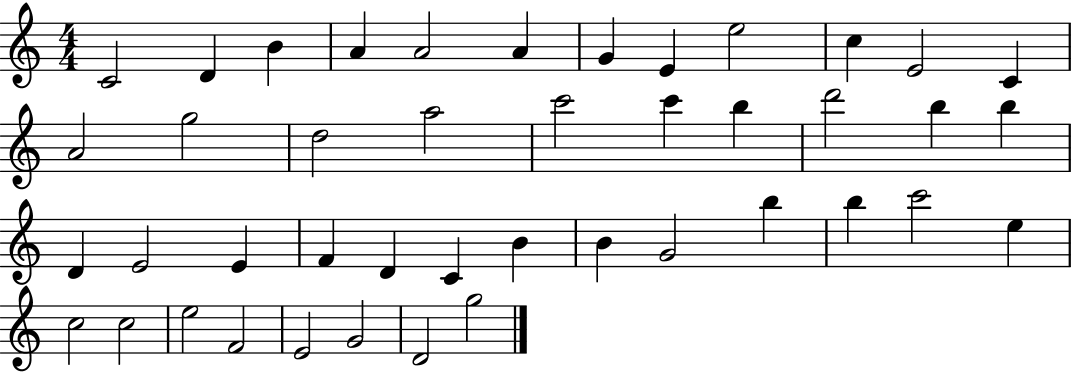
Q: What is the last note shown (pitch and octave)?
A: G5